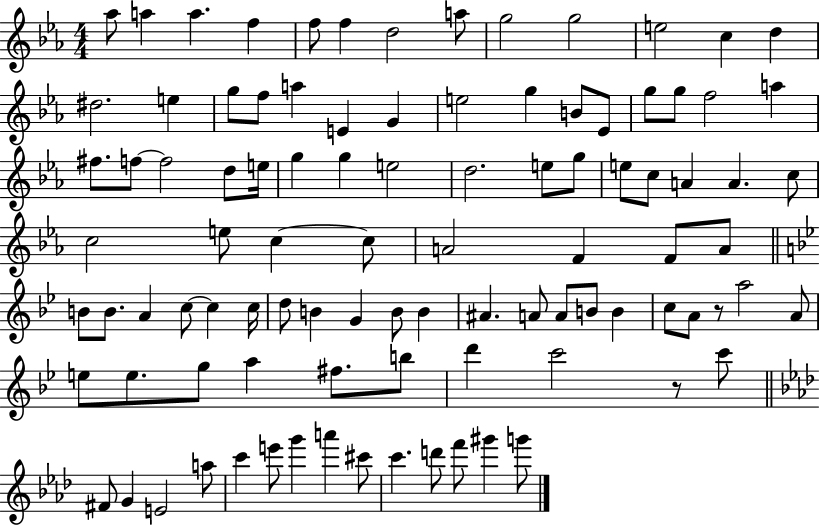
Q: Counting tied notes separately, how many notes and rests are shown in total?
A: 97